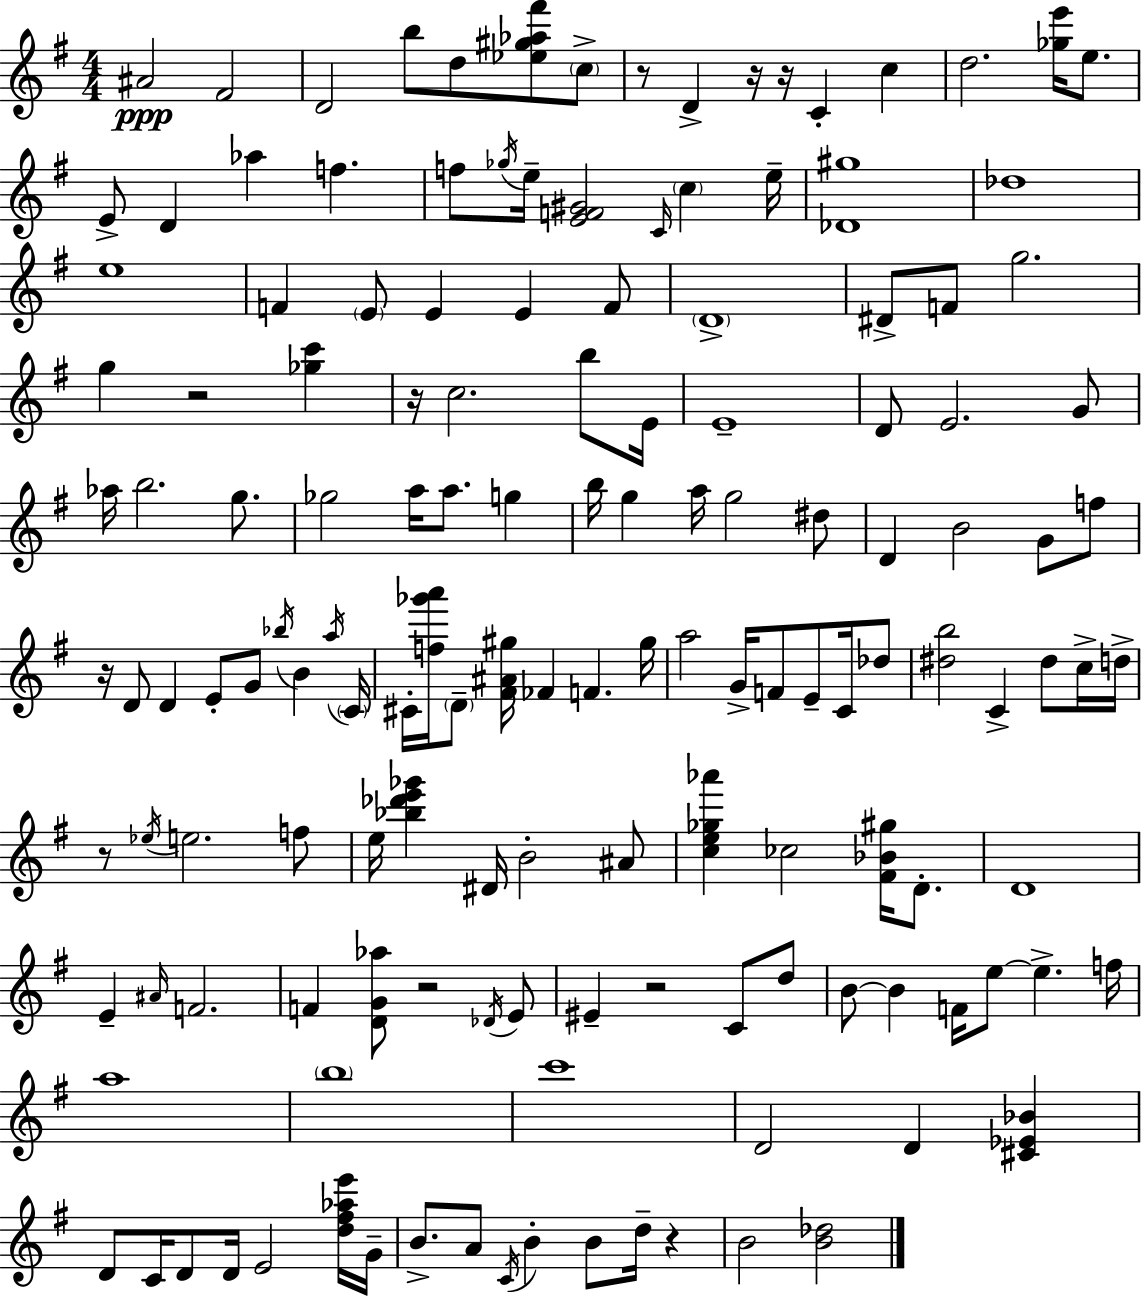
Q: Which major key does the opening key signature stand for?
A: G major